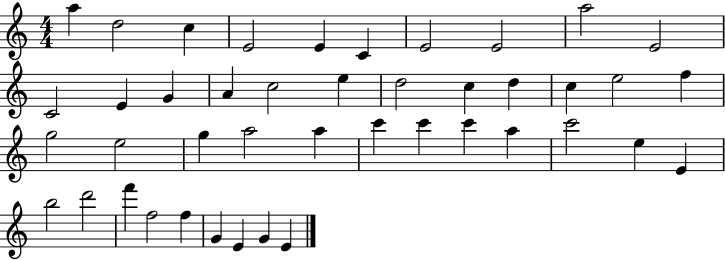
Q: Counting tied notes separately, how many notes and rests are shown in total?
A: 43